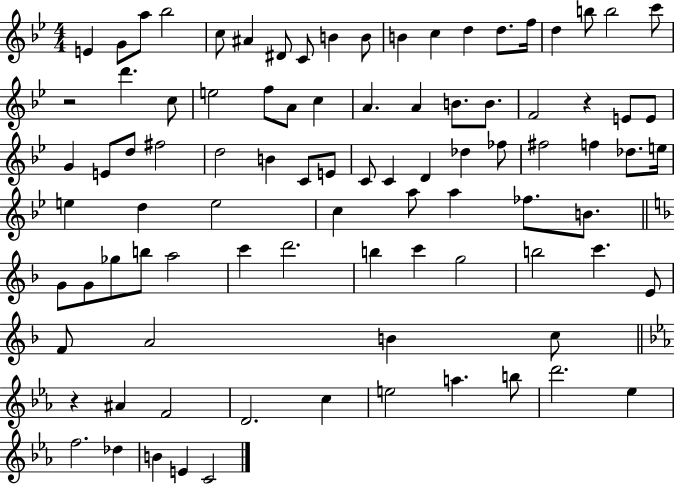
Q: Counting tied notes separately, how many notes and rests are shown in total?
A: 91